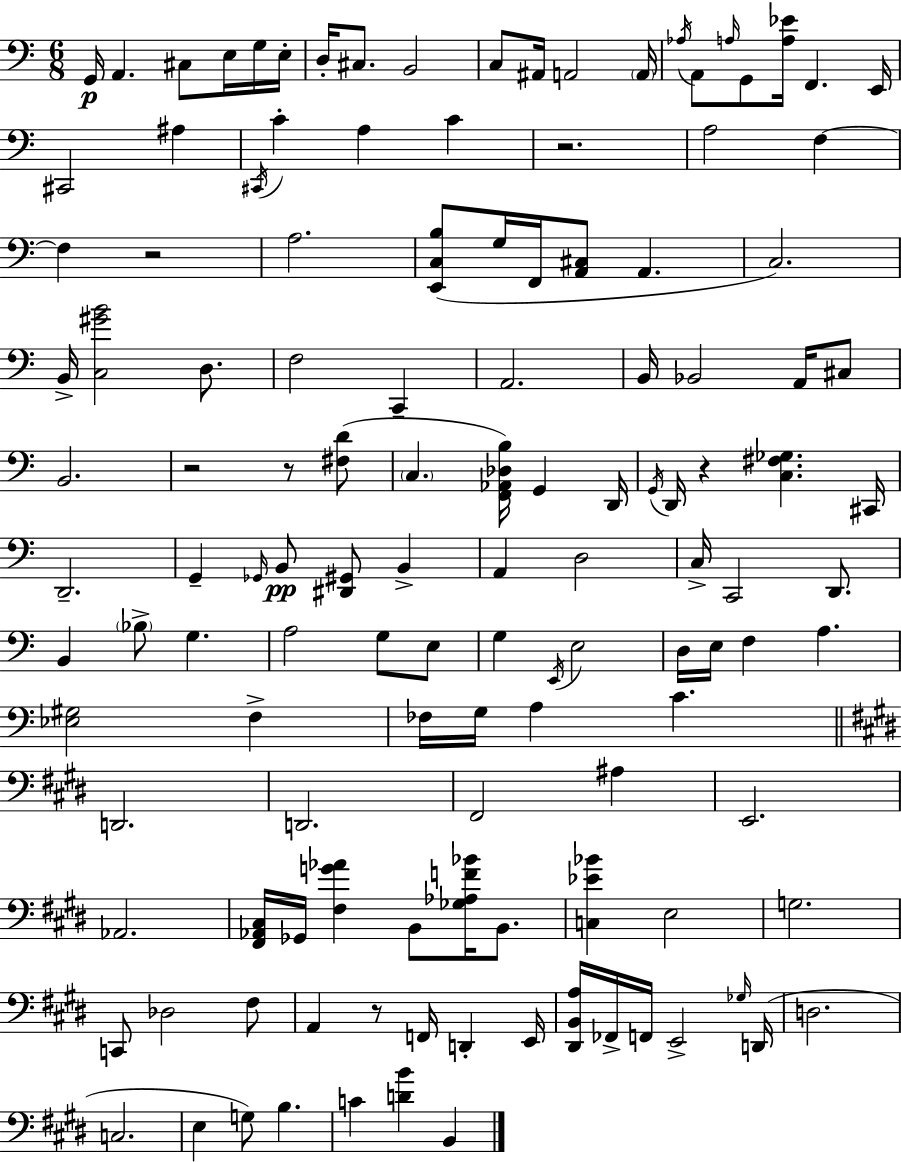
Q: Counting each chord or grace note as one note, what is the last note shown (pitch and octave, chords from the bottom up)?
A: B2